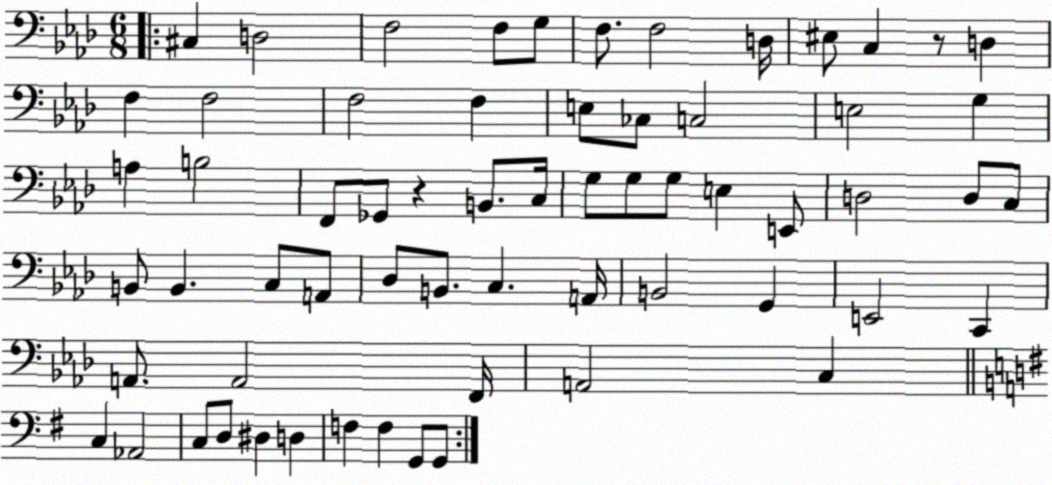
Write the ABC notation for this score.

X:1
T:
M:6/8
L:1/8
K:Ab clef=bass
|: ^C,2 =D,4 | F,4 F, G, | F,3/2 F,4 =D,/2 | ^E, C,2 z =D,2 |
F,2 F,4 | F,4 F,2 | =E, _C, =C,4 | =E,4 G,2 |
=A,2 =B,4 | F,, _G,, z2 =B,,3/2 C,/2 | G, G, G, =E,2 =E,, | =D,4 =D, C, |
=B,, =B,,3 C, =A,, | D, =B,,3/2 C,3 =A,,/2 | =B,,4 G,,2 | =E,,4 C,,2 |
=A,,3/2 =A,,4 F,,/2 | =A,,4 C,2 ||
K:G clef=bass
C,2 _A,,4 | C, D, ^D,2 =D,2 | =F,2 =F,2 G,, G,, :|